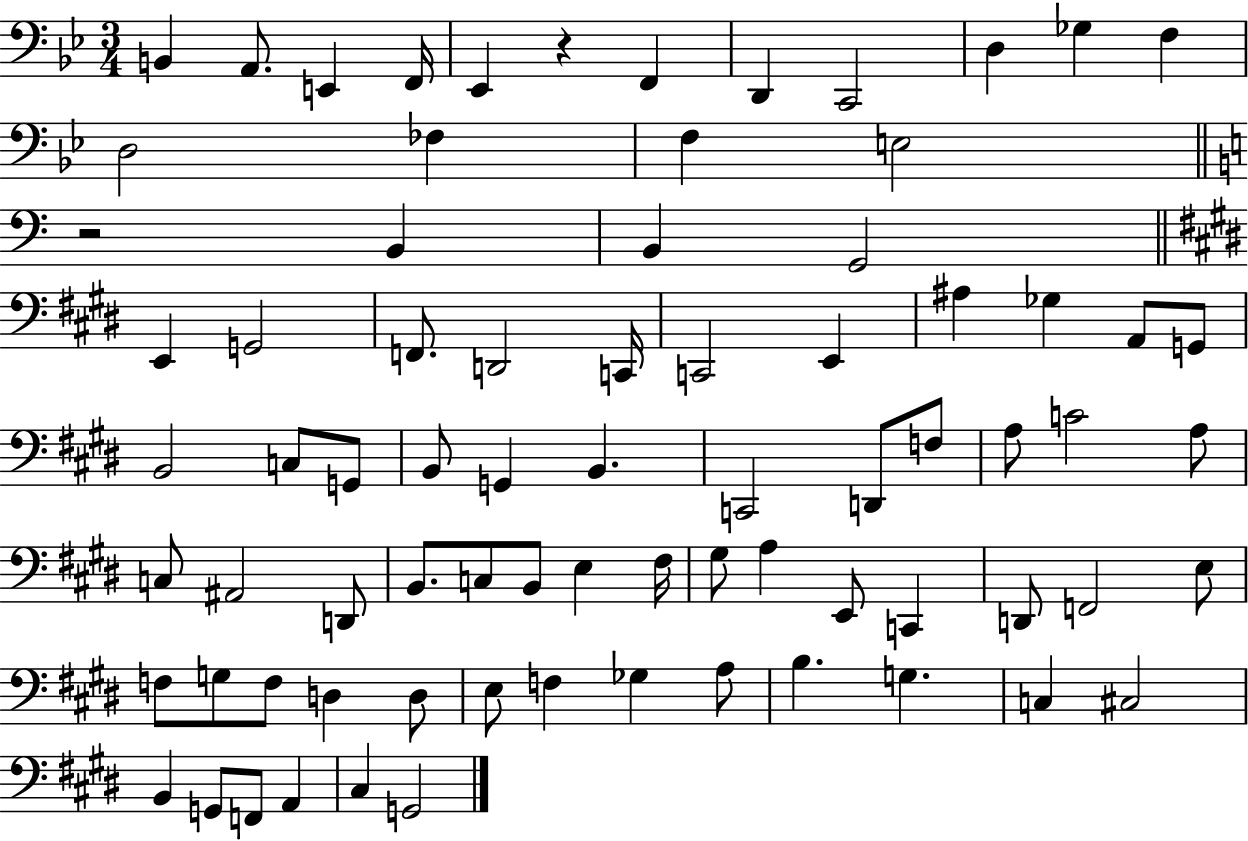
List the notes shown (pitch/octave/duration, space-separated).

B2/q A2/e. E2/q F2/s Eb2/q R/q F2/q D2/q C2/h D3/q Gb3/q F3/q D3/h Fb3/q F3/q E3/h R/h B2/q B2/q G2/h E2/q G2/h F2/e. D2/h C2/s C2/h E2/q A#3/q Gb3/q A2/e G2/e B2/h C3/e G2/e B2/e G2/q B2/q. C2/h D2/e F3/e A3/e C4/h A3/e C3/e A#2/h D2/e B2/e. C3/e B2/e E3/q F#3/s G#3/e A3/q E2/e C2/q D2/e F2/h E3/e F3/e G3/e F3/e D3/q D3/e E3/e F3/q Gb3/q A3/e B3/q. G3/q. C3/q C#3/h B2/q G2/e F2/e A2/q C#3/q G2/h